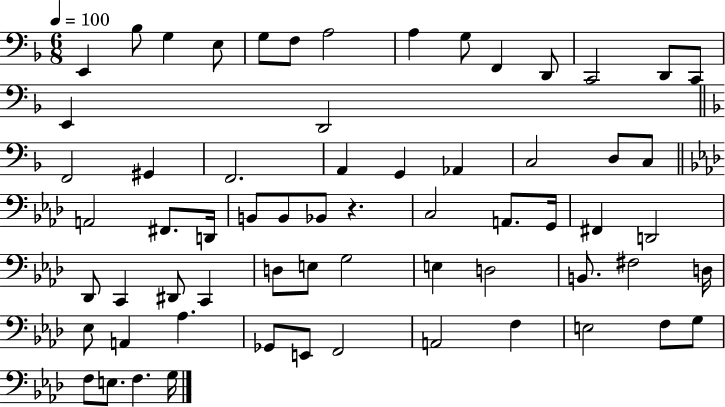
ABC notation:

X:1
T:
M:6/8
L:1/8
Q:1/4=100
K:F clef=bass
E,,2 B, G,2 E, | G, F, A,4 | A,2 G, F,,2 D,, | C,,4 D,, C,, |
E,,2 D,,4 ||
K:F clef=bass
F,,4 ^G,,2 | F,,6 | A,,2 G,,2 _A,,2 | C,4 D, C, ||
K:Fm clef=bass
=A,,4 ^F,,3/2 =D,,/2 | =B,, =B,, _B,, z3 | C,4 =A,,3/2 G,,/2 | ^F,,2 =D,,4 |
D,, C,,2 ^D,, C,,2 | =D, =E, G,4 | =E,2 =D,4 | =B,,3/2 ^F,4 =D,/2 |
E, =A,,2 _A,3 | _G,, =E,, F,,4 | =A,,4 F,2 | =E,4 F, G, |
F, =E,3/2 F,3 G,/2 |]